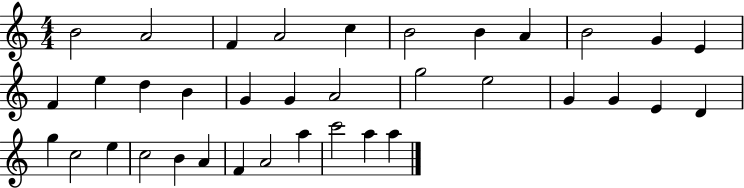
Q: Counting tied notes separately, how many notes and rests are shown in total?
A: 36